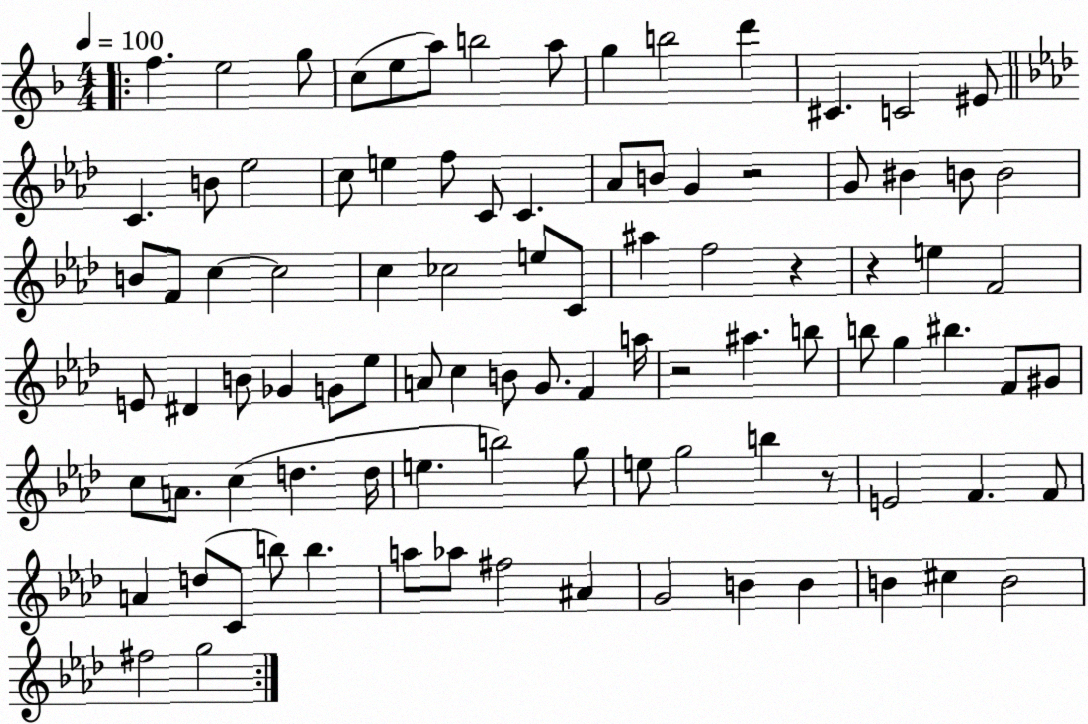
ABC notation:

X:1
T:
M:4/4
L:1/8
Q:1/4=100
K:F
|: f3 e4 g | (c e a) =b4 a | g2 =b4 d'2 | ^C3 =C4 ^E ||
K:Fm
C3 =B e4 | c =e2 f C C3 | A =B G2 z4 | G ^B2 =B =B4 |
=B F c2- c4 | c2 _c4 =e =C | ^a2 f4 z2 | z2 =e2 F4 |
=E ^D2 =B _G2 =G _e | =A c2 =B G3/2 F2 =a/2 | z4 ^a3 =b | =b g2 ^b3 F ^G |
c =A3/2 (c2 =d3 =d/2 | =e3 =b4) g | =e g4 =b2 z | =E4 F3 F |
=A2 (=d C =b) =b3 | =a _a ^f4 ^A2 | G4 =B2 =B2 | =B2 ^c2 =B4 |
^f4 g4 :|